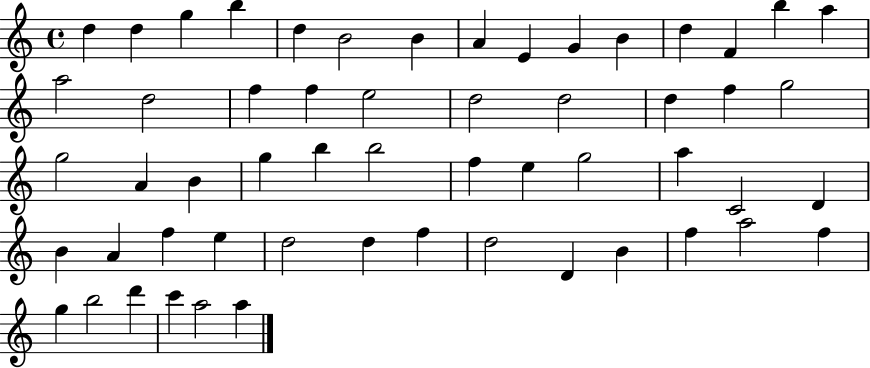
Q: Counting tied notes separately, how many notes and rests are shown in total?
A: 56